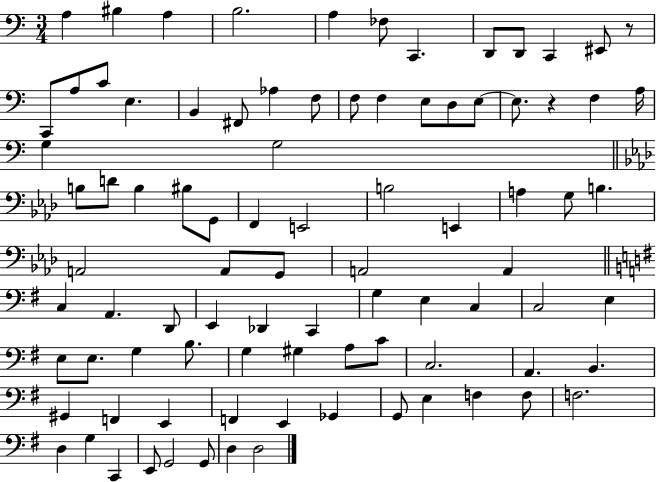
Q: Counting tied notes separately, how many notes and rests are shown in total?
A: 89